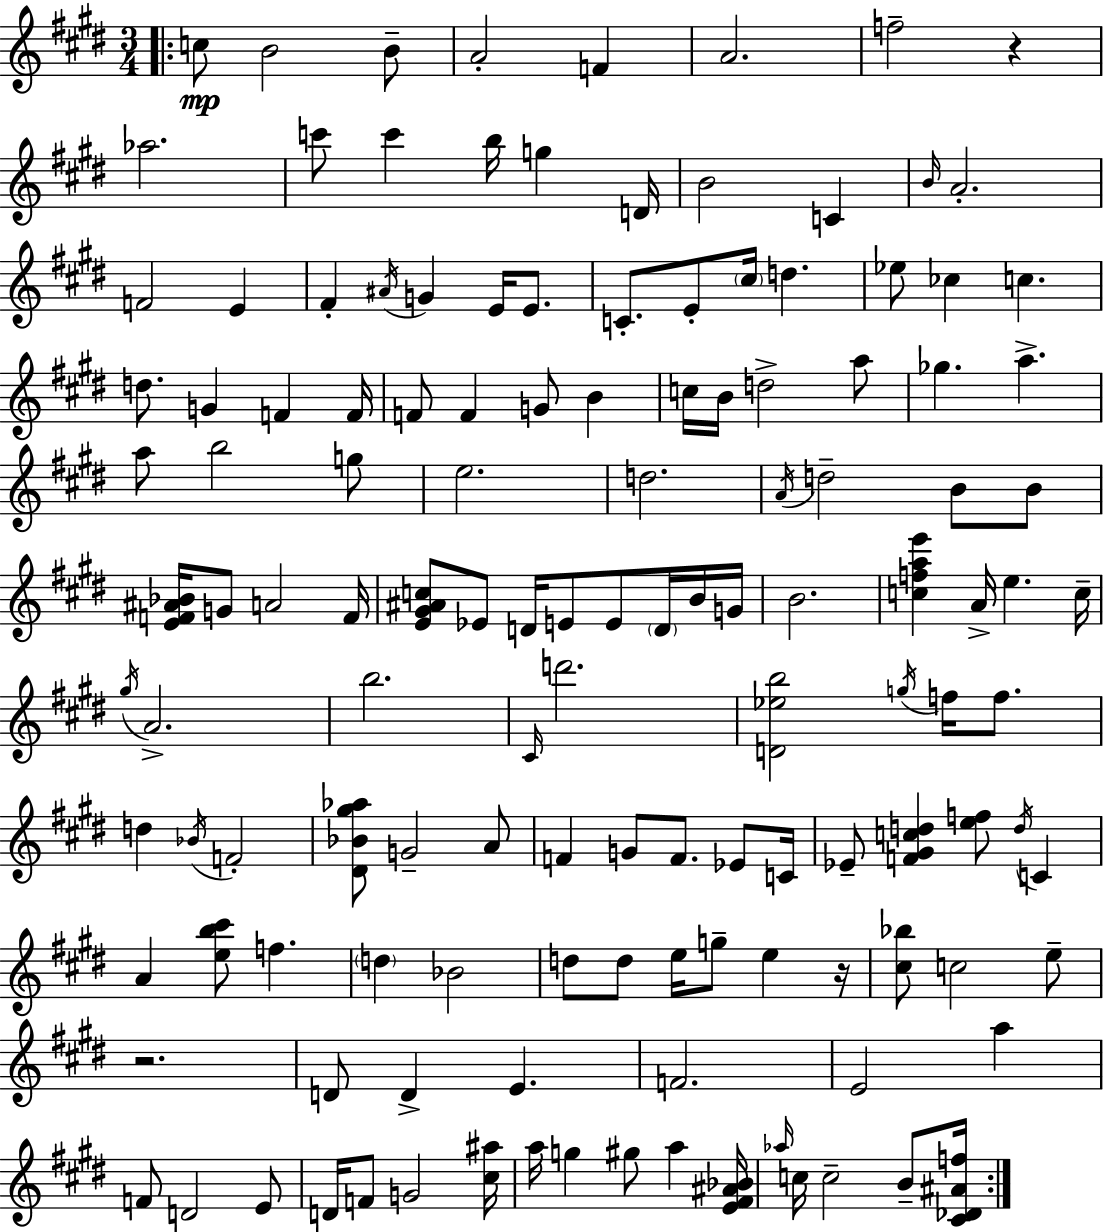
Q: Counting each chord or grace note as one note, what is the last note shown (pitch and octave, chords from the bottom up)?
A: [C#4,Db4,A#4,F5]